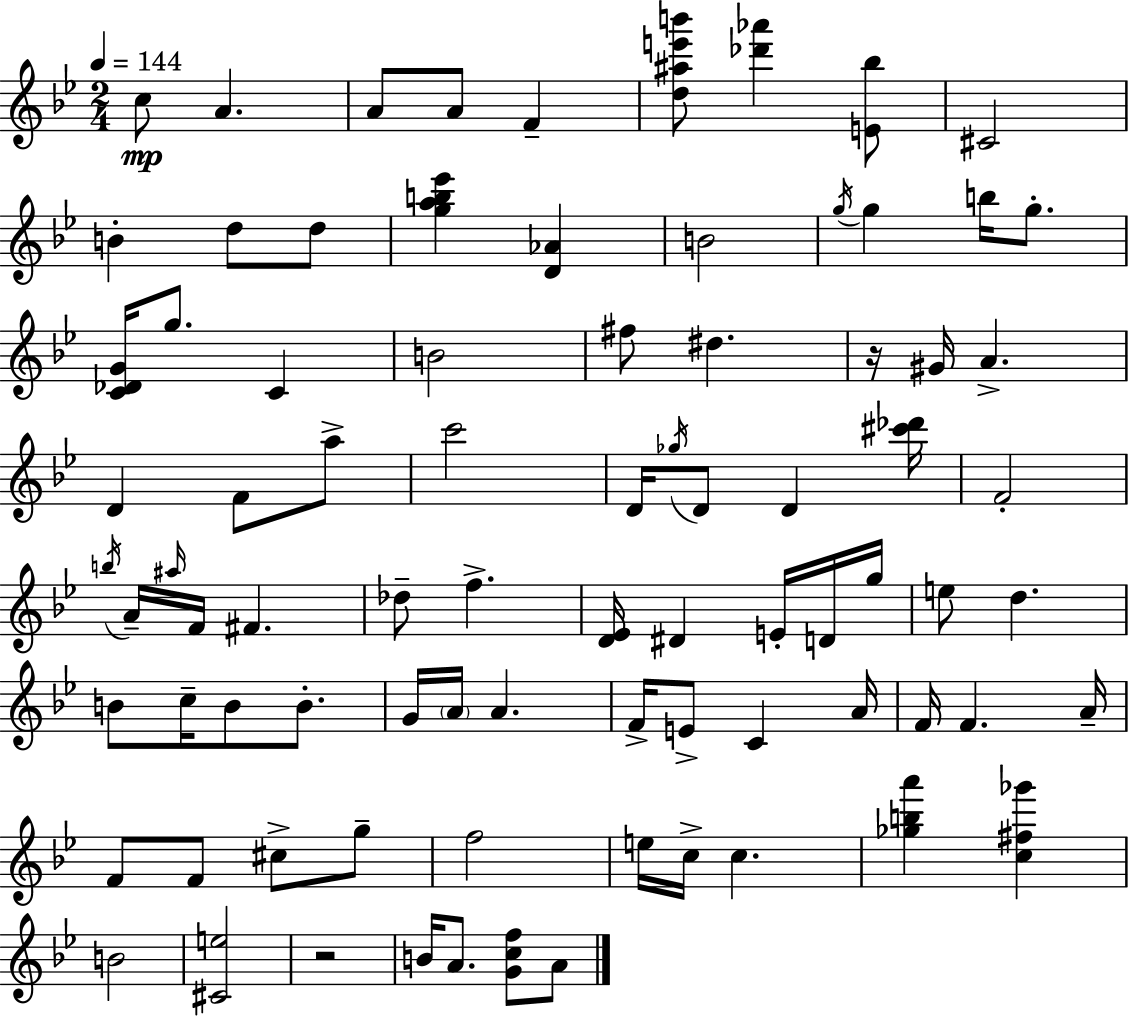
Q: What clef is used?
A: treble